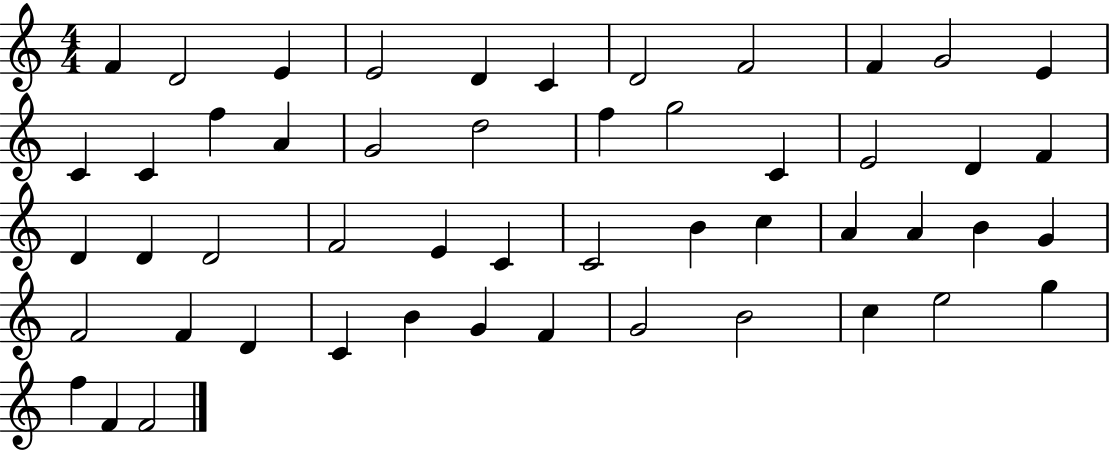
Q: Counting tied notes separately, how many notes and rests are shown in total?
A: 51